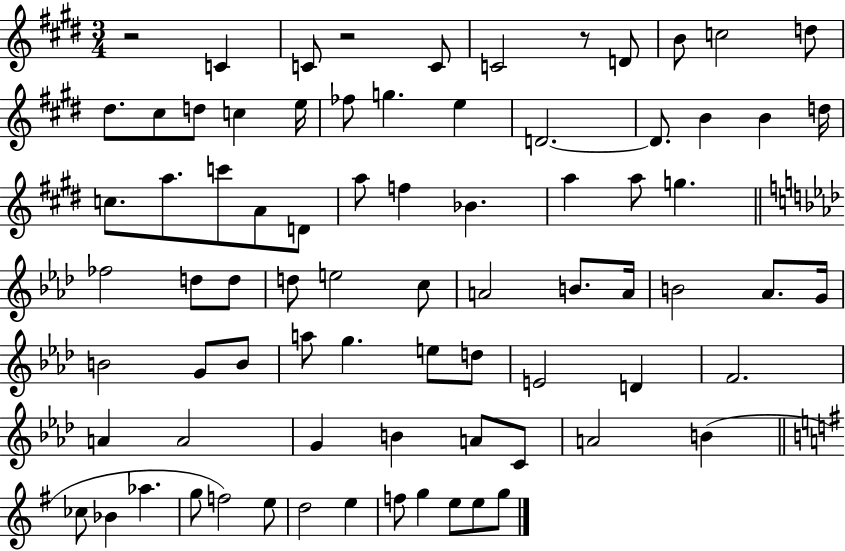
R/h C4/q C4/e R/h C4/e C4/h R/e D4/e B4/e C5/h D5/e D#5/e. C#5/e D5/e C5/q E5/s Fb5/e G5/q. E5/q D4/h. D4/e. B4/q B4/q D5/s C5/e. A5/e. C6/e A4/e D4/e A5/e F5/q Bb4/q. A5/q A5/e G5/q. Fb5/h D5/e D5/e D5/e E5/h C5/e A4/h B4/e. A4/s B4/h Ab4/e. G4/s B4/h G4/e B4/e A5/e G5/q. E5/e D5/e E4/h D4/q F4/h. A4/q A4/h G4/q B4/q A4/e C4/e A4/h B4/q Cb5/e Bb4/q Ab5/q. G5/e F5/h E5/e D5/h E5/q F5/e G5/q E5/e E5/e G5/e